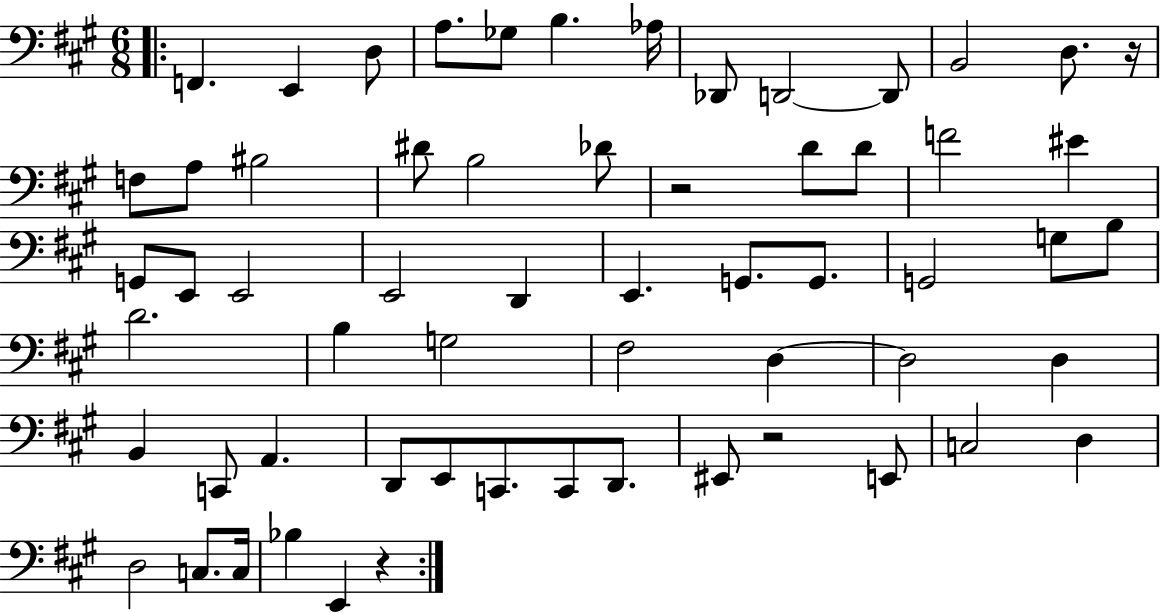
X:1
T:
M:6/8
L:1/8
K:A clef=bass
|: =F,,3 E,,2 D, | A,3/2 _G, B,3 _A,/2 | _D,, =D,,4- =D,, | B,,4 D,3/2 z/2 |
=F, A, ^B,4 | ^D B,4 _D | z4 D D | =F4 ^E2 |
=G,, E,, E,,4 | E,,4 D,,2 | E,,3 =G,,3/2 =G,,3/2 | =G,,4 =G, B, |
D6 | B,2 =G,4 | F,4 D,2- | D,4 D,2 |
B,,2 =C,, A,,3 | D,, E,, =C,,3/2 =C,, D,,3/2 | ^E,, z4 =E,, | =C,4 D,2 |
D,4 =C,3/2 =C,/2 | _B,2 E,,2 z2 :|